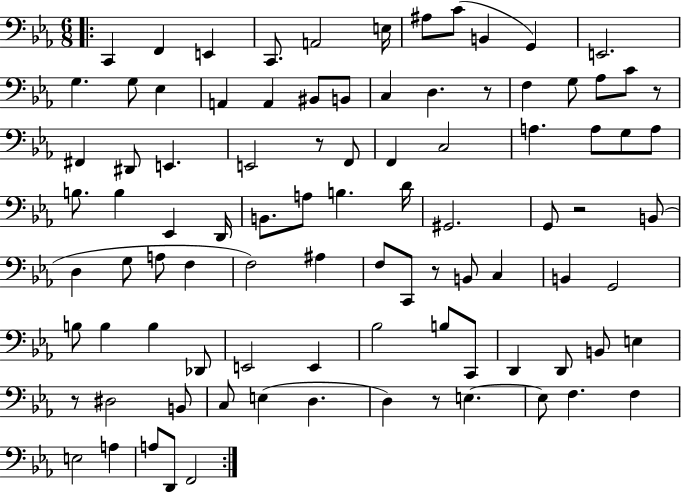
X:1
T:
M:6/8
L:1/8
K:Eb clef=bass
|: C,,2 F,,2 =E,,2 | C,,3/2 =A,,4 =E,/2 | ^A, (C =B,,2 G,,2) | =E,,6 |
G,3 G, E,2 | =A,,2 =A,,2 ^B,, =B,, | C,2 D,3 z | F,2 G, A, C z |
^F,,2 ^D,, =E,,3 | =E,,4 z F,, | F,,2 C,4 | =A,3 =A, G, =A, |
=B,3/2 =B,2 E,,2 D,,/2 | =B,,3/2 =A, =B,3 D/2 | ^G,,6 | G,, z4 (=B,, |
D,2 G, =A, F,2 | F,4) ^A,2 | F, C,, z =B,, C,2 | =B,,2 G,,4 |
=B, =B,2 =B,2 _D,, | =E,,4 =E,,2 | B,4 =B, C,, | D,,2 D,, =B,, =E,2 |
z ^D,4 =B,, | C, (=E,2 D,3 | D,2) z =E,3- | =E, F,3 F,2 |
=E,4 =A,2 | =A, D,, F,,4 :|